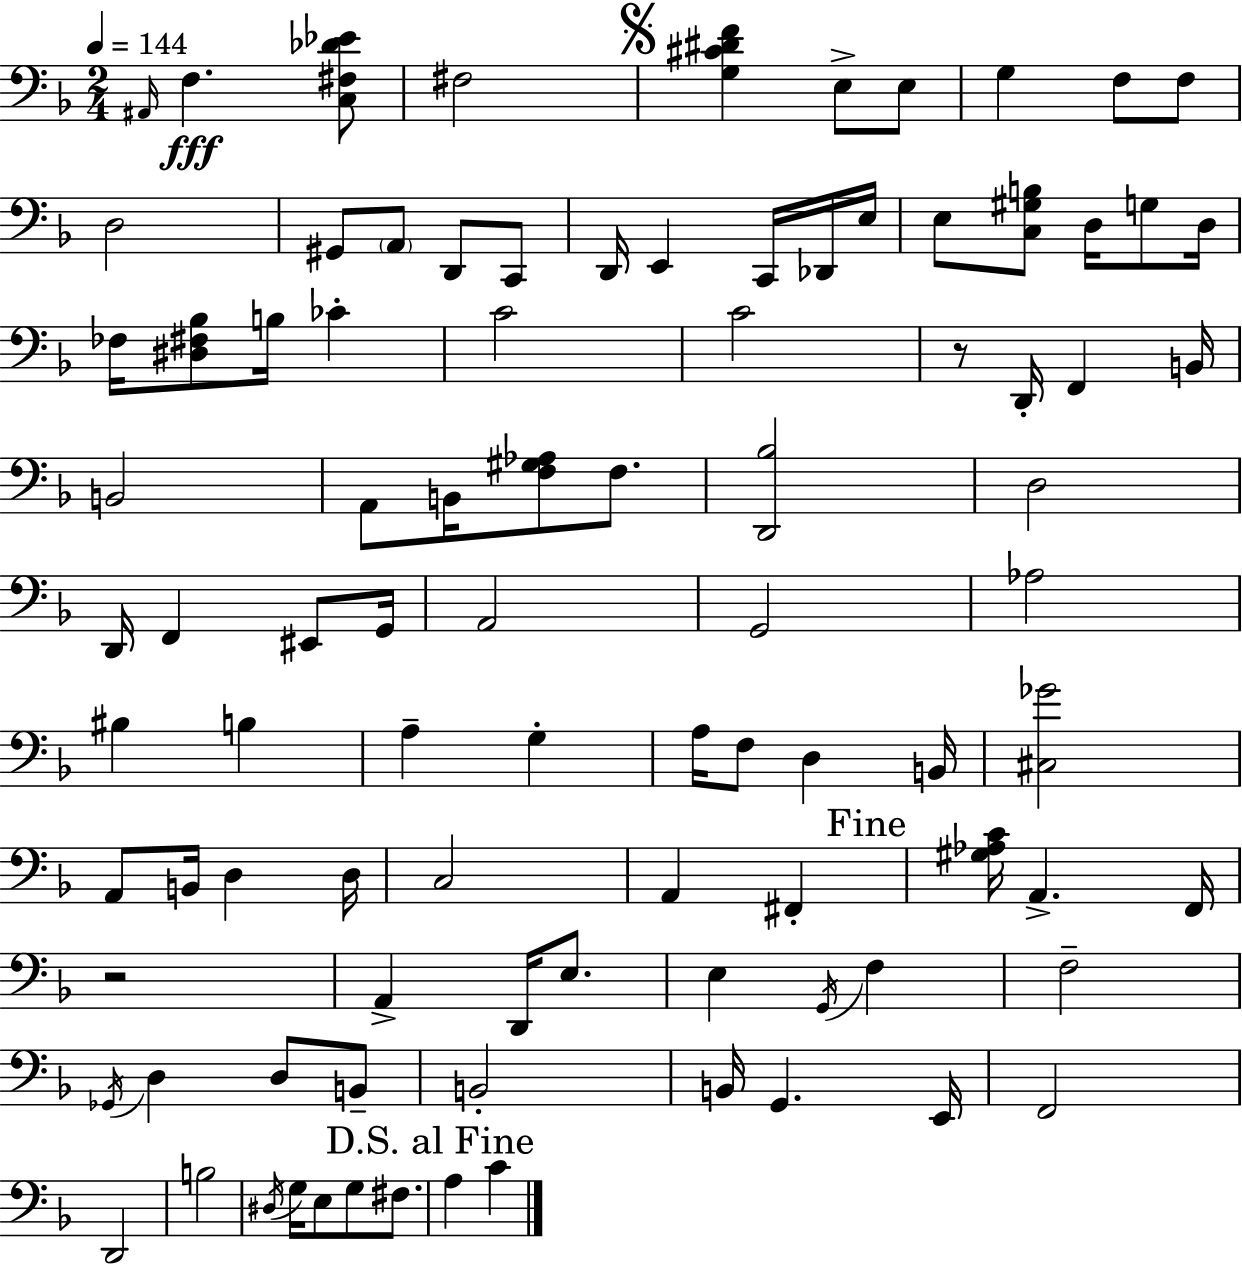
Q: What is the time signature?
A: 2/4